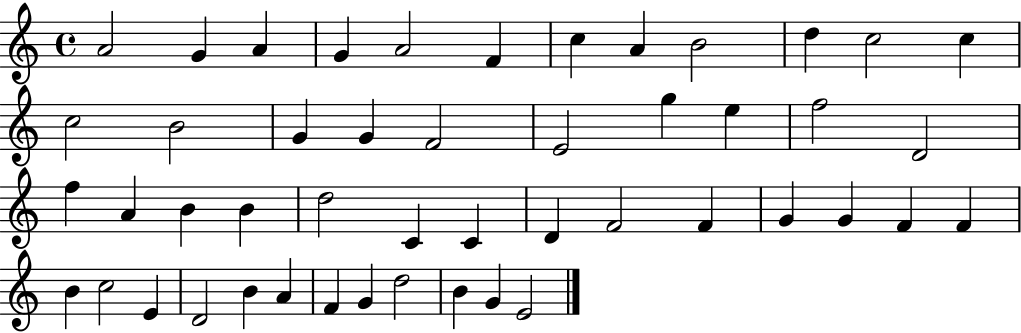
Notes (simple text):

A4/h G4/q A4/q G4/q A4/h F4/q C5/q A4/q B4/h D5/q C5/h C5/q C5/h B4/h G4/q G4/q F4/h E4/h G5/q E5/q F5/h D4/h F5/q A4/q B4/q B4/q D5/h C4/q C4/q D4/q F4/h F4/q G4/q G4/q F4/q F4/q B4/q C5/h E4/q D4/h B4/q A4/q F4/q G4/q D5/h B4/q G4/q E4/h